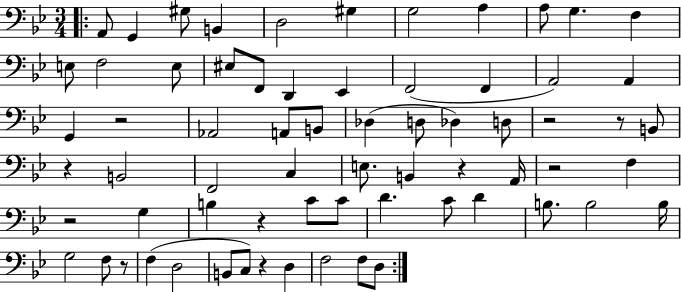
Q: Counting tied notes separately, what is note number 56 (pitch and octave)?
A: F3